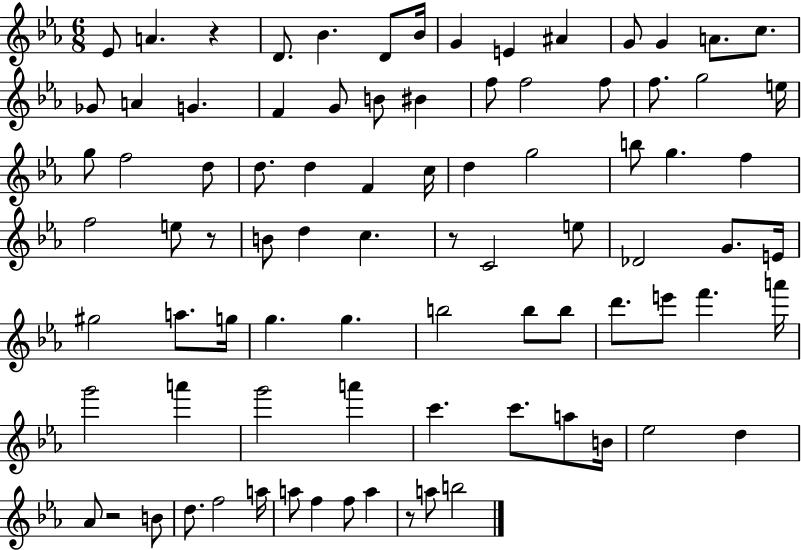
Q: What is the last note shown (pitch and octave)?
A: B5